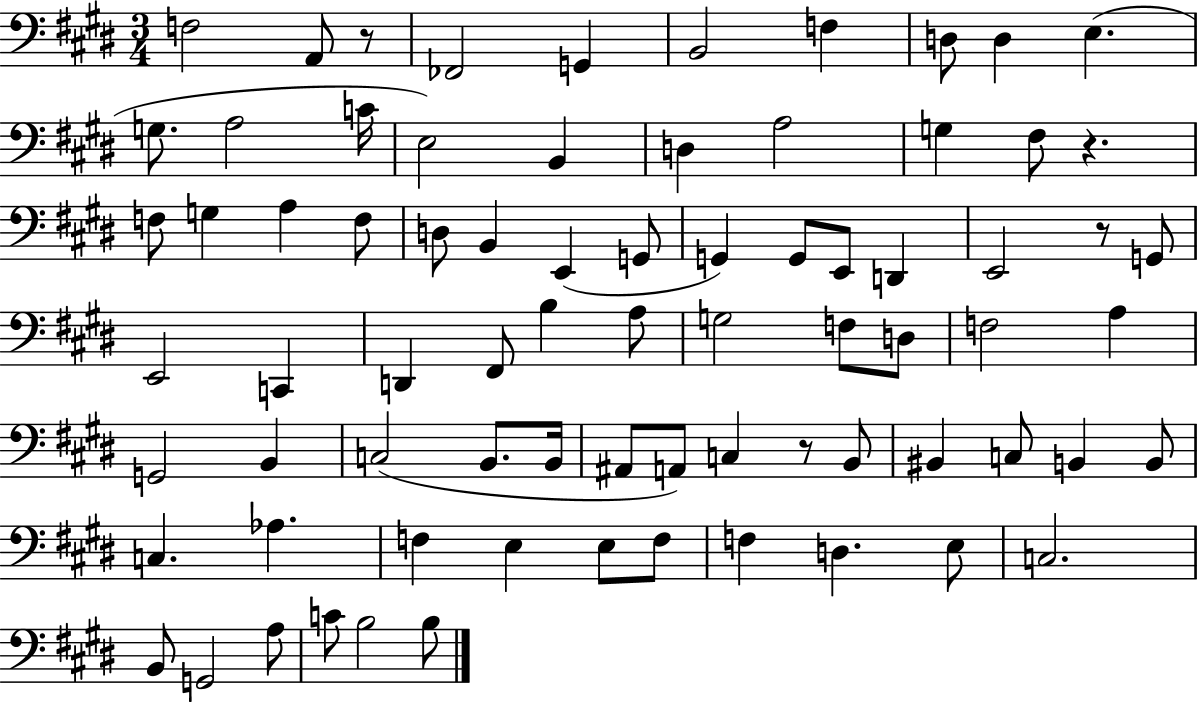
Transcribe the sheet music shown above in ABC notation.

X:1
T:
M:3/4
L:1/8
K:E clef=bass
=F,4 A,, z | _F,,4 =G,,2 | B,,4 =F,2 | =D, =D,2 (E,3 |
=G,3/2 A,4 =C/2 | E,4) B,,2 | =D,2 A,4 | =G,2 F, z3 |
=F, =G,2 A,2 =F, | =D, B,,2 (E,,2 =G,, | =G,,2) =G,, E,, =D,,2 | E,,4 z =G,, |
E,,4 =C,,2 | =D,,2 F,, B,2 A, | =G,4 =F, =D, | =F,4 A,2 |
=G,,4 B,,2 | (=C,4 B,,3/2 B,,/2 | ^A,, =A,,) =C,2 z B,, | ^B,,2 =C, =B,,2 =B,, |
=C,3 _A,3 | =F,2 E,2 E, =F, | =F,2 =D,3 E, | =C,6 |
B,, =G,,4 A, | =C B,4 B, |]